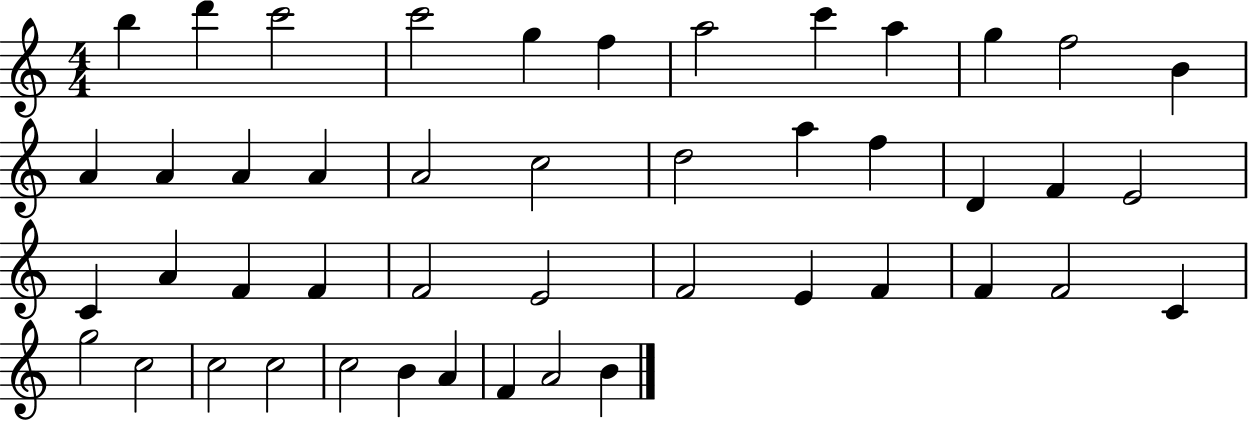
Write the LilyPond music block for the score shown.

{
  \clef treble
  \numericTimeSignature
  \time 4/4
  \key c \major
  b''4 d'''4 c'''2 | c'''2 g''4 f''4 | a''2 c'''4 a''4 | g''4 f''2 b'4 | \break a'4 a'4 a'4 a'4 | a'2 c''2 | d''2 a''4 f''4 | d'4 f'4 e'2 | \break c'4 a'4 f'4 f'4 | f'2 e'2 | f'2 e'4 f'4 | f'4 f'2 c'4 | \break g''2 c''2 | c''2 c''2 | c''2 b'4 a'4 | f'4 a'2 b'4 | \break \bar "|."
}